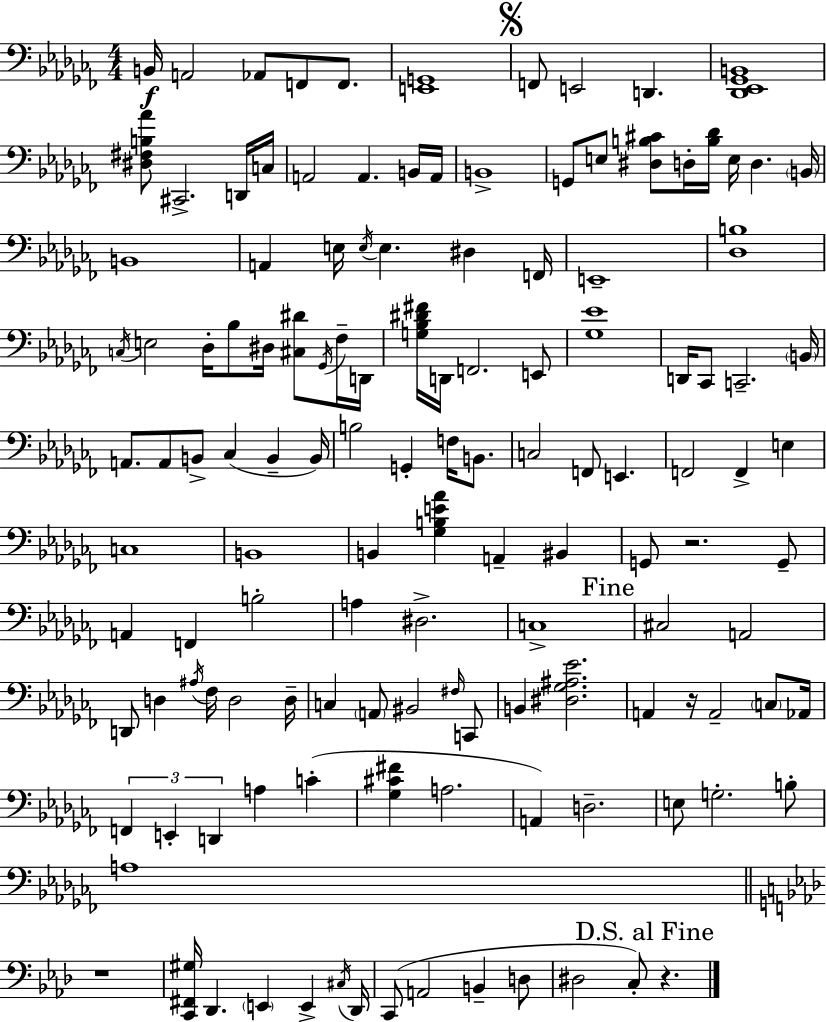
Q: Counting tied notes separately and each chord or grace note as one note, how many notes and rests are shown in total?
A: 132